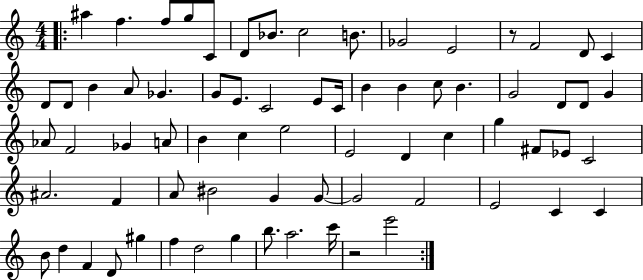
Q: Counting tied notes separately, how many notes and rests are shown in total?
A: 71